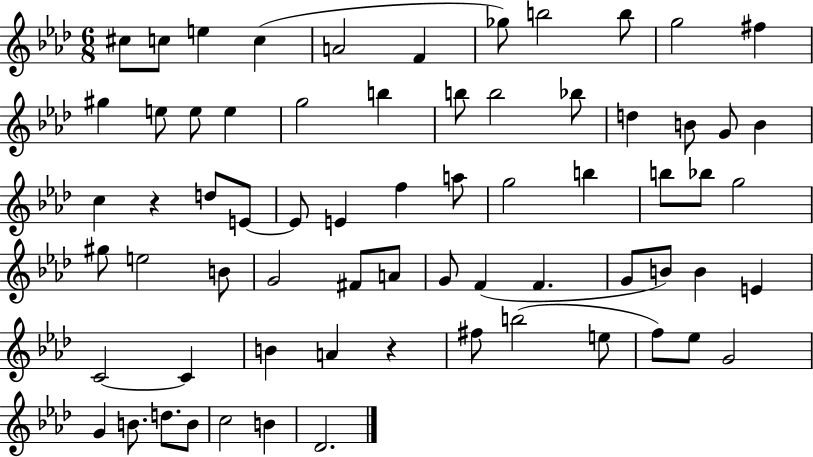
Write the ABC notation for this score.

X:1
T:
M:6/8
L:1/8
K:Ab
^c =c =e2 (=c2 | =A4 F2 | _g) =b4 =b | g4 ^f2 |
^g2 =e =e =e2 | g4 =b2 | =b =b4 _b | =d2 =B G =B2 |
c2 z2 =d =E- | =E =E2 f2 =a | g4 =b2 | =b _b g4 |
^g =e4 =B | G4 ^F =A | G (F2 F3 | G =B) =B2 =E2 |
C4- C2 | =B2 =A2 z2 | ^f (=b4 =e | f) e G4 |
G2 =B3/2 =d3/2 =B | c4 =B2 | D6 |]